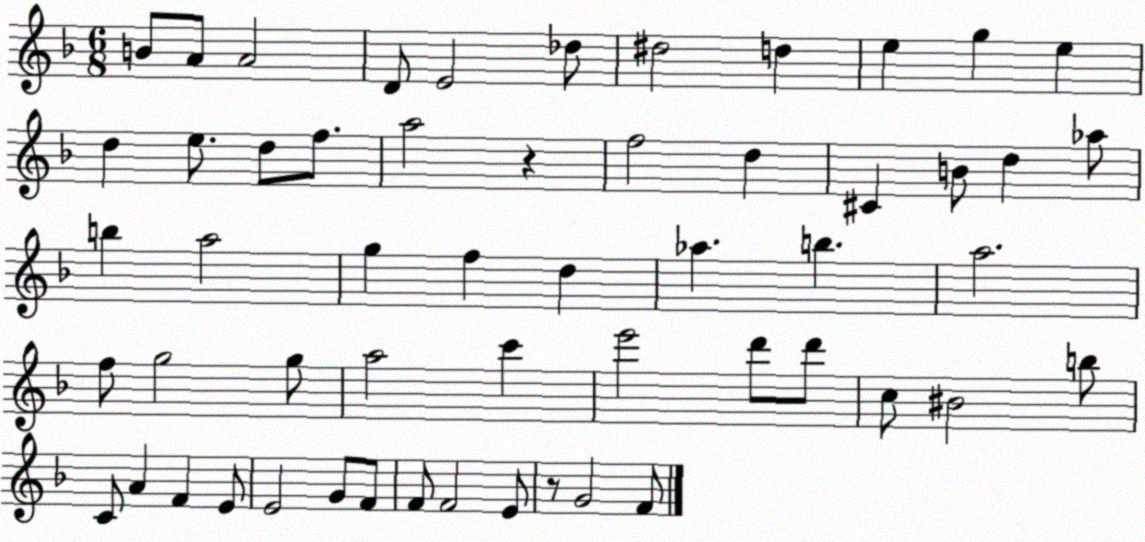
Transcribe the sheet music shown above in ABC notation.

X:1
T:
M:6/8
L:1/8
K:F
=B A A4 | D E4 _d | ^d4 =d2 | e2 g2 e2 |
d2 e3/2 d f3/2 | a4 z2 | f4 d2 | ^C2 =B d2 _a |
=b2 a4 | g2 f2 d2 | _a3 =b3 | a6 |
f g4 g | a4 c'2 | e'4 d' d' | c ^B4 =b |
C A2 F2 E | E4 G F | F F4 E | z G4 F |]